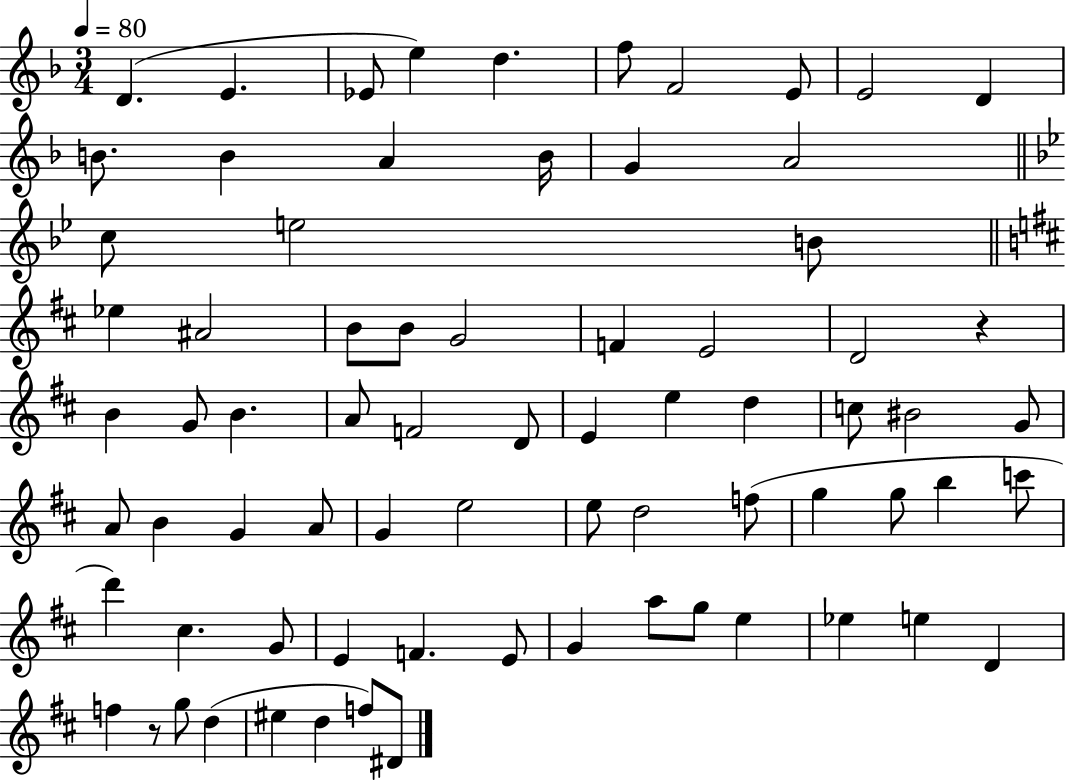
D4/q. E4/q. Eb4/e E5/q D5/q. F5/e F4/h E4/e E4/h D4/q B4/e. B4/q A4/q B4/s G4/q A4/h C5/e E5/h B4/e Eb5/q A#4/h B4/e B4/e G4/h F4/q E4/h D4/h R/q B4/q G4/e B4/q. A4/e F4/h D4/e E4/q E5/q D5/q C5/e B#4/h G4/e A4/e B4/q G4/q A4/e G4/q E5/h E5/e D5/h F5/e G5/q G5/e B5/q C6/e D6/q C#5/q. G4/e E4/q F4/q. E4/e G4/q A5/e G5/e E5/q Eb5/q E5/q D4/q F5/q R/e G5/e D5/q E#5/q D5/q F5/e D#4/e